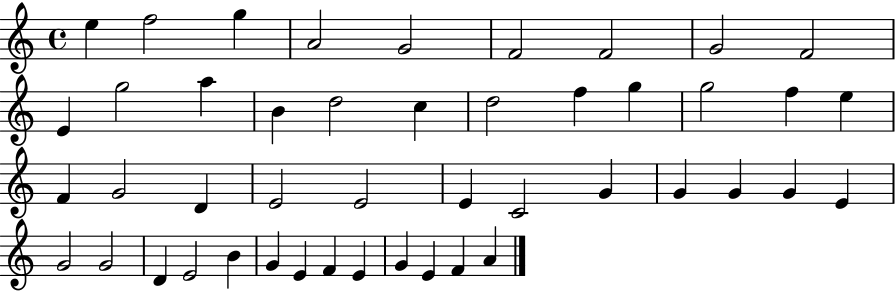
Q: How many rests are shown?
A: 0